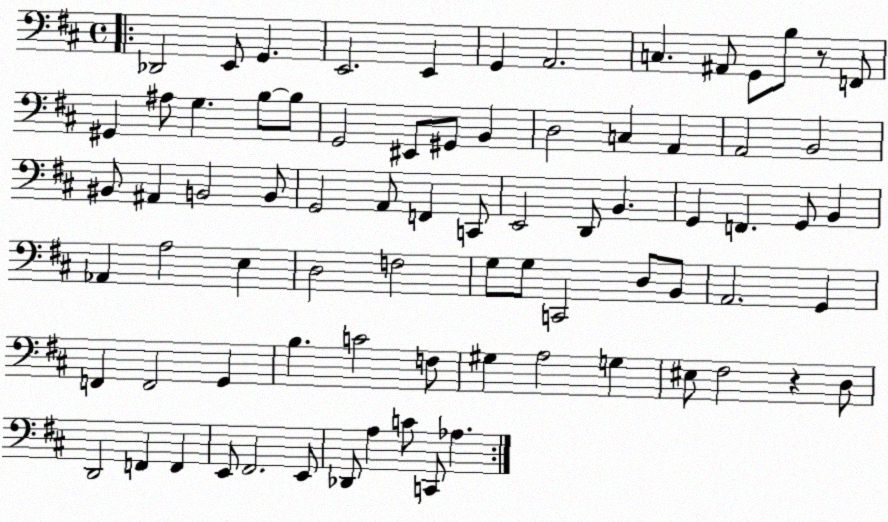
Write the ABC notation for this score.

X:1
T:
M:C
L:1/8
K:D clef=bass
|: _D,,4 E,, G,,3 | E,,6 E,,2 | G,,2 A,,6 | =C,3 ^A,, G,, B, z =F,, |
^G,,2 ^A, =G,3 B,- B, | G,,4 ^E,, ^G,, B,,2 | D,4 =C,2 A,,2 | A,,4 B,,4 |
^B,, ^A,,2 =B,,4 =B,, | G,,4 A,, =F,,2 =C,, | E,,4 D,, B,,3 | G,,2 =F,,3 G,, B,,2 |
_A,,2 =A,4 E,2 | D,4 =F,4 | G, G, =C,,4 D, B,, | A,,6 G,,2 |
=F,,2 =F,,4 G,,2 | B,3 =C4 =F, | ^G,2 A,4 =G,2 | ^E, F,4 z2 D, |
D,,4 =F,,2 =F,,2 | E,, F,,6 E,, | _D,, A,2 =C =C,, _A,3 :|